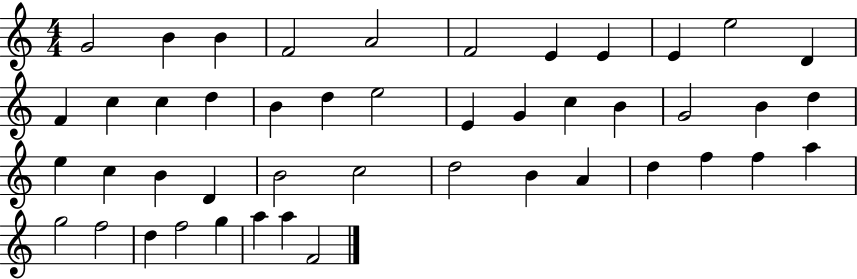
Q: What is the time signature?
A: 4/4